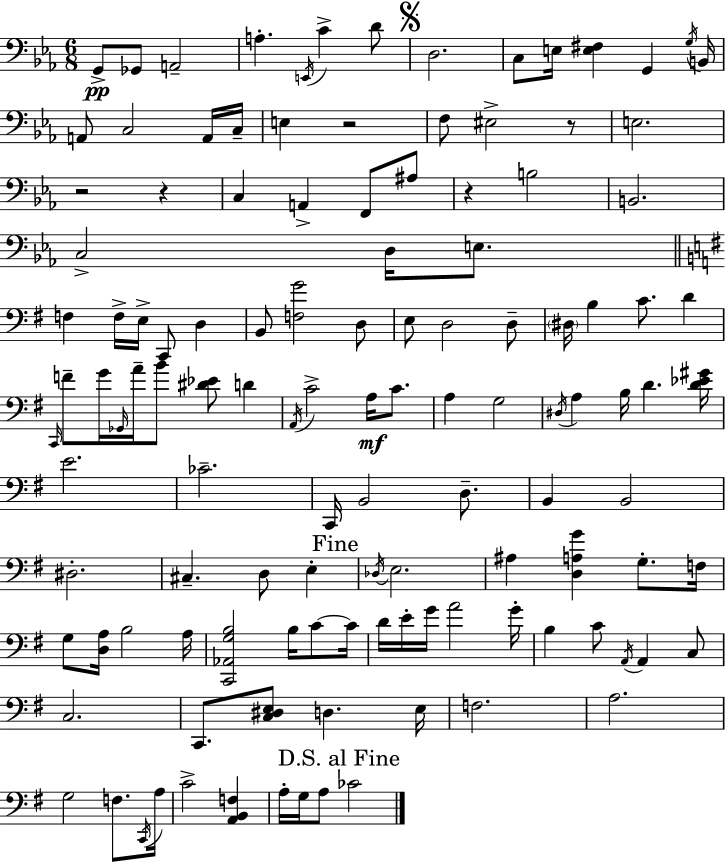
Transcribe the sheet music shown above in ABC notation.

X:1
T:
M:6/8
L:1/8
K:Cm clef=bass
!pp!!accent!G,, _G,, !tenuto!=A,,4 | .=A,3 {/=E,,/2} !accent!C2 D !segno!| D,6 | C, =E,/2 [=E,^F,]2 G,,2 {/G,/2} =B,,/2 |
=A,, C,4 =A,,/2 !tenuto!C,/2 | =E,2 z4 | F, !accent!^E,4 z | =E,6 |
z4 z2 | C,2 !accent!=A,,2 F,, ^A, | z2 =B,4 | =B,,6 |
!accent!C,4 D,/2 =E,3/2 ||
K:G clef=bass
=F,2 !accent!=F,/2 !accent!E,/2 C,, D,2 | B,, [=F,G]4 D, | E, D,4 !tenuto!D, | ^D,/2 B,2 C3/2 =D2 |
{C,,/2} !tenuto!=F G/2 {_G,,/2} !tenuto!A/2 B [^D_E] =D2 | {/A,,/2} !accent!C4 !mf!A,/2 C3/2 | A,2 G,4 | {/^D,/2} A,2 B,/2 =D3 [=D_E^G]/2 |
E6 | !tenuto!_C6 | C,,/2 B,,4 !tenuto!D,3/2 | B,,2 B,,4 |
.^D,6 | !tenuto!^C,3 D, .E,2 "^Fine"| {/_D,/2} E,6 | ^A,2 [D,=A,G]2 .G,3/2 =F,/2 |
G, [D,A,]/2 B,4 A,/2 | [C,,_A,,G,B,]4 B,/2 C- C/2 | D/2 .E/2 G/2 A4 .G/2 | B,2 C {/A,,/2} A,,2 C, |
C,6 | C,,3/2 [C,^D,E,] =D,3 E,/2 | =F,6 | A,6 |
G,4 =F,3/2 {/C,,/2} A,/2 | !accent!C4 [A,,B,,=F,]2 | .A,/2 G,/2 A, _C4 "^D.S. al Fine"|]